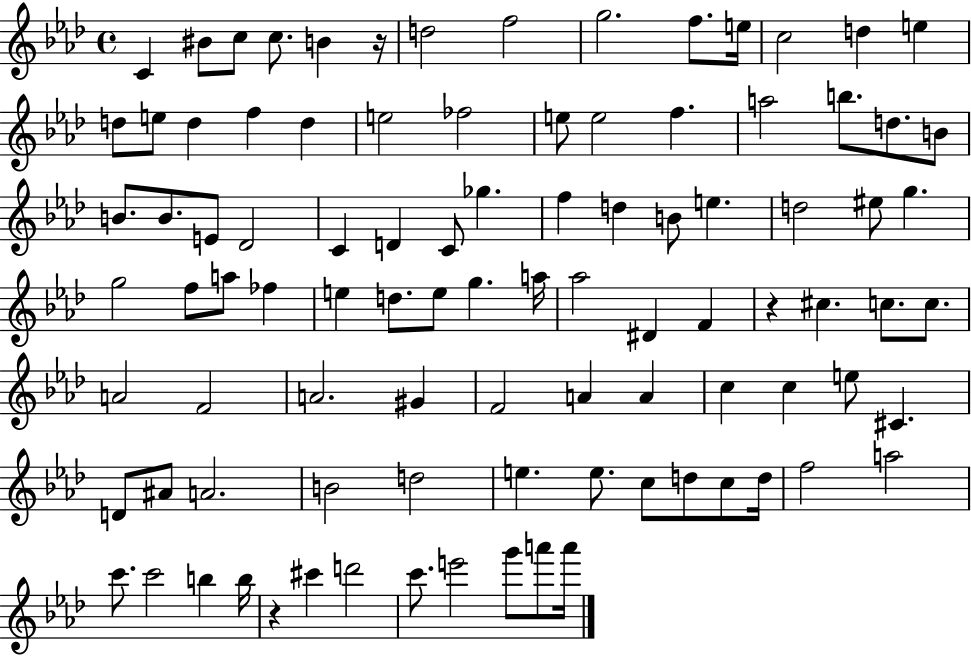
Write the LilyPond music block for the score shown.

{
  \clef treble
  \time 4/4
  \defaultTimeSignature
  \key aes \major
  c'4 bis'8 c''8 c''8. b'4 r16 | d''2 f''2 | g''2. f''8. e''16 | c''2 d''4 e''4 | \break d''8 e''8 d''4 f''4 d''4 | e''2 fes''2 | e''8 e''2 f''4. | a''2 b''8. d''8. b'8 | \break b'8. b'8. e'8 des'2 | c'4 d'4 c'8 ges''4. | f''4 d''4 b'8 e''4. | d''2 eis''8 g''4. | \break g''2 f''8 a''8 fes''4 | e''4 d''8. e''8 g''4. a''16 | aes''2 dis'4 f'4 | r4 cis''4. c''8. c''8. | \break a'2 f'2 | a'2. gis'4 | f'2 a'4 a'4 | c''4 c''4 e''8 cis'4. | \break d'8 ais'8 a'2. | b'2 d''2 | e''4. e''8. c''8 d''8 c''8 d''16 | f''2 a''2 | \break c'''8. c'''2 b''4 b''16 | r4 cis'''4 d'''2 | c'''8. e'''2 g'''8 a'''8 a'''16 | \bar "|."
}